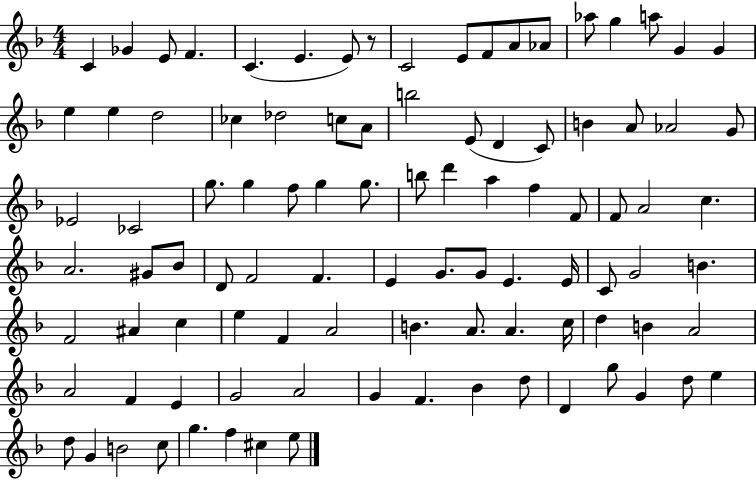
X:1
T:
M:4/4
L:1/8
K:F
C2 _G2 E F3 | (C3 E3 E) z | C4 E F A _A | _a g2 =a G2 G2 |
e2 e2 d4 | _c2 _d4 =c A | =b4 (E D2 C) | =B2 A _A4 G |
_E4 _C4 | g3/2 g2 f g2 g3/2 | =b d'2 a2 f2 F | F A4 c3 |
A6 ^G B | D F4 F3 | E2 G3/2 G E3 E/2 | C G4 =B3 |
F4 ^A2 c2 | e2 F2 A4 | =B3 A3/2 A3 c/2 | d2 =B2 A4 |
A4 F2 E2 | G4 A4 | G2 F3 B2 d | D2 g G2 d e2 |
d G2 =B4 c | g3 f2 ^c2 e |]